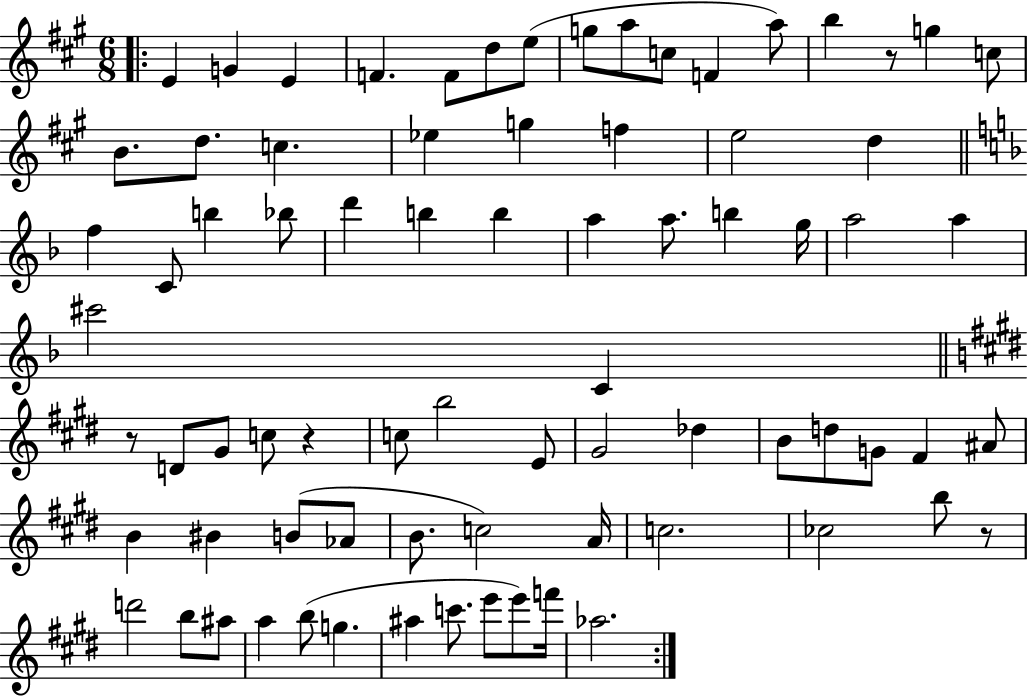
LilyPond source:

{
  \clef treble
  \numericTimeSignature
  \time 6/8
  \key a \major
  \repeat volta 2 { \bar ".|:" e'4 g'4 e'4 | f'4. f'8 d''8 e''8( | g''8 a''8 c''8 f'4 a''8) | b''4 r8 g''4 c''8 | \break b'8. d''8. c''4. | ees''4 g''4 f''4 | e''2 d''4 | \bar "||" \break \key f \major f''4 c'8 b''4 bes''8 | d'''4 b''4 b''4 | a''4 a''8. b''4 g''16 | a''2 a''4 | \break cis'''2 c'4 | \bar "||" \break \key e \major r8 d'8 gis'8 c''8 r4 | c''8 b''2 e'8 | gis'2 des''4 | b'8 d''8 g'8 fis'4 ais'8 | \break b'4 bis'4 b'8( aes'8 | b'8. c''2) a'16 | c''2. | ces''2 b''8 r8 | \break d'''2 b''8 ais''8 | a''4 b''8( g''4. | ais''4 c'''8. e'''8 e'''8) f'''16 | aes''2. | \break }
}